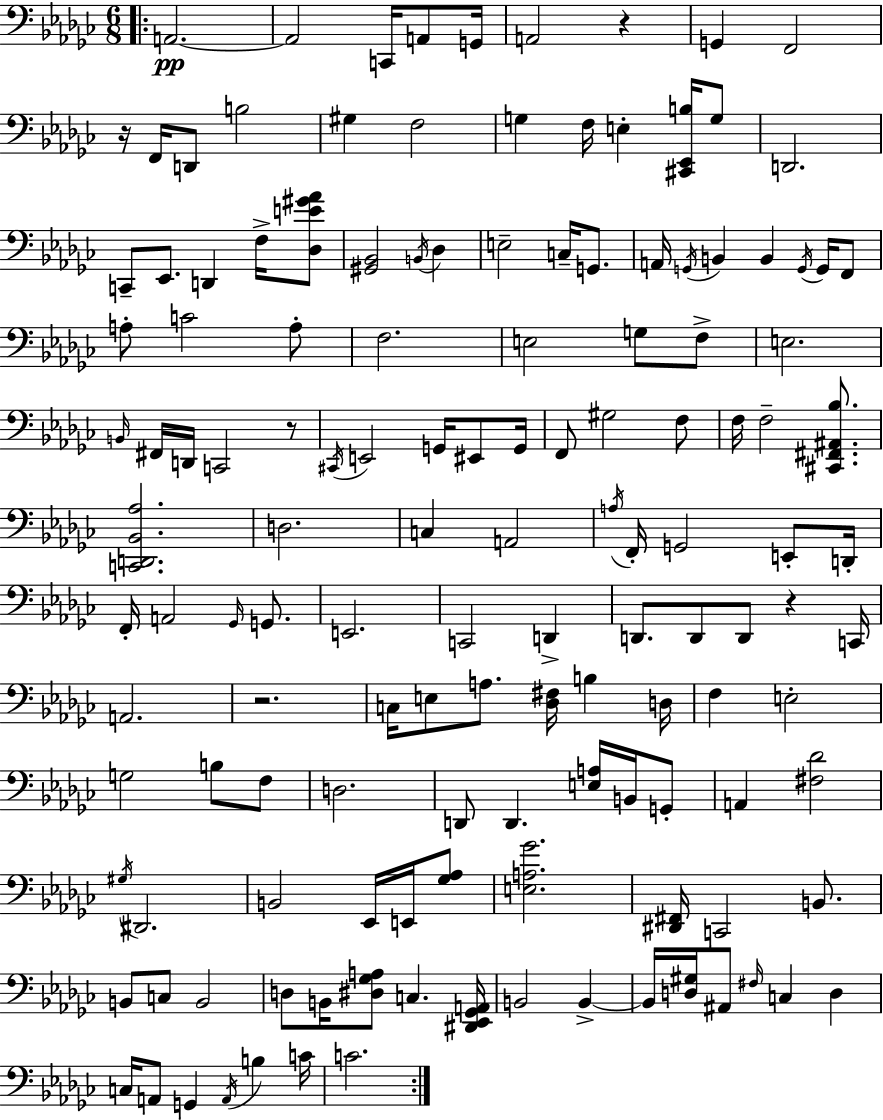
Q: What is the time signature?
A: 6/8